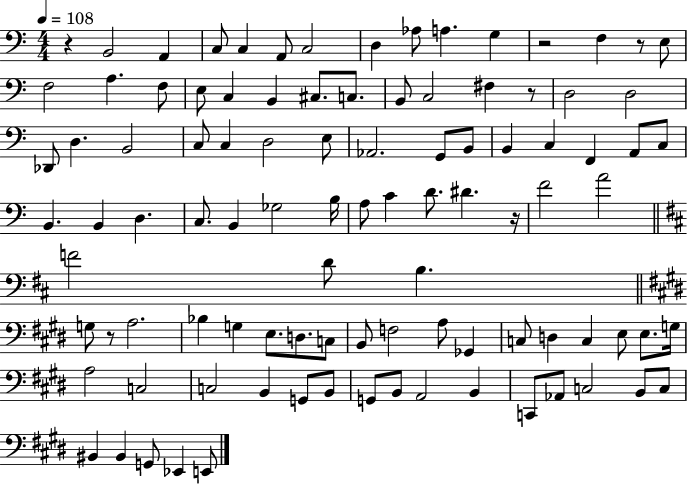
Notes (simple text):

R/q B2/h A2/q C3/e C3/q A2/e C3/h D3/q Ab3/e A3/q. G3/q R/h F3/q R/e E3/e F3/h A3/q. F3/e E3/e C3/q B2/q C#3/e. C3/e. B2/e C3/h F#3/q R/e D3/h D3/h Db2/e D3/q. B2/h C3/e C3/q D3/h E3/e Ab2/h. G2/e B2/e B2/q C3/q F2/q A2/e C3/e B2/q. B2/q D3/q. C3/e. B2/q Gb3/h B3/s A3/e C4/q D4/e. D#4/q. R/s F4/h A4/h F4/h D4/e B3/q. G3/e R/e A3/h. Bb3/q G3/q E3/e. D3/e. C3/e B2/e F3/h A3/e Gb2/q C3/e D3/q C3/q E3/e E3/e. G3/s A3/h C3/h C3/h B2/q G2/e B2/e G2/e B2/e A2/h B2/q C2/e Ab2/e C3/h B2/e C3/e B#2/q B#2/q G2/e Eb2/q E2/e